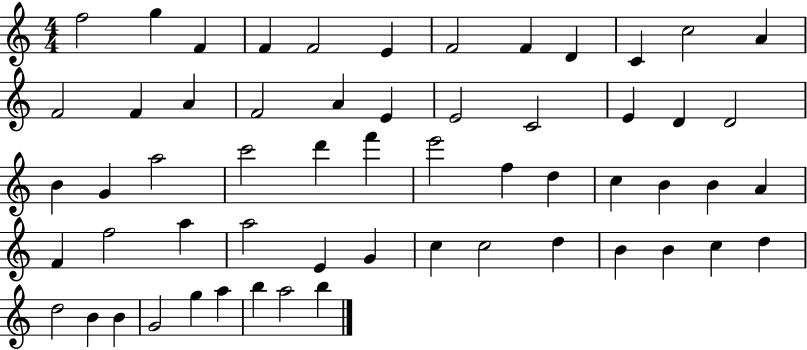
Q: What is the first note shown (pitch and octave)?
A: F5